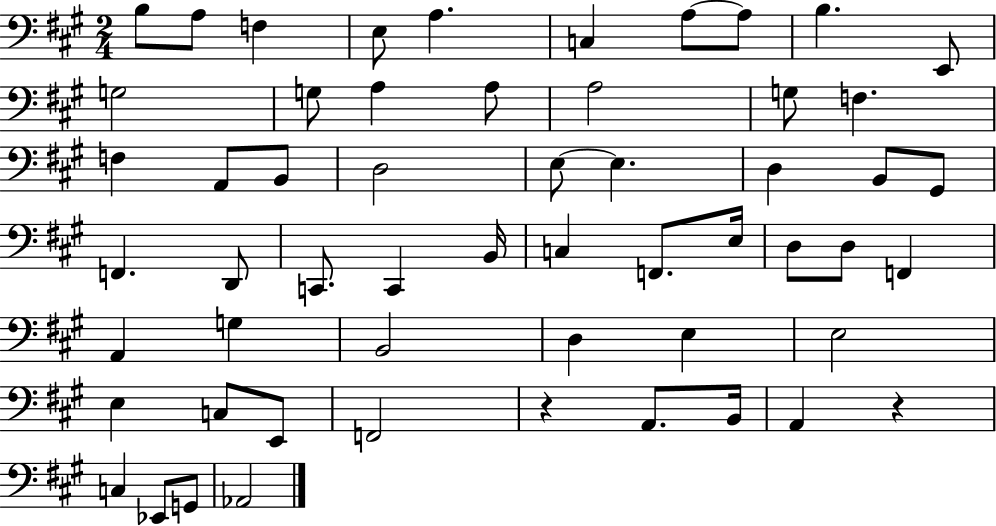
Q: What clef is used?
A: bass